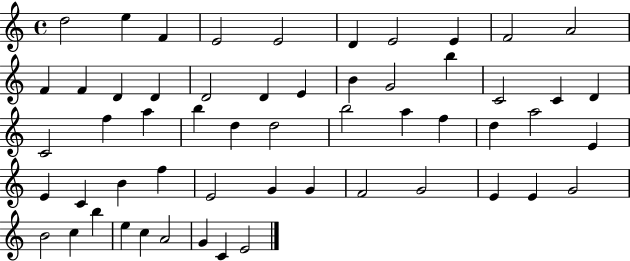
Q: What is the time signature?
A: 4/4